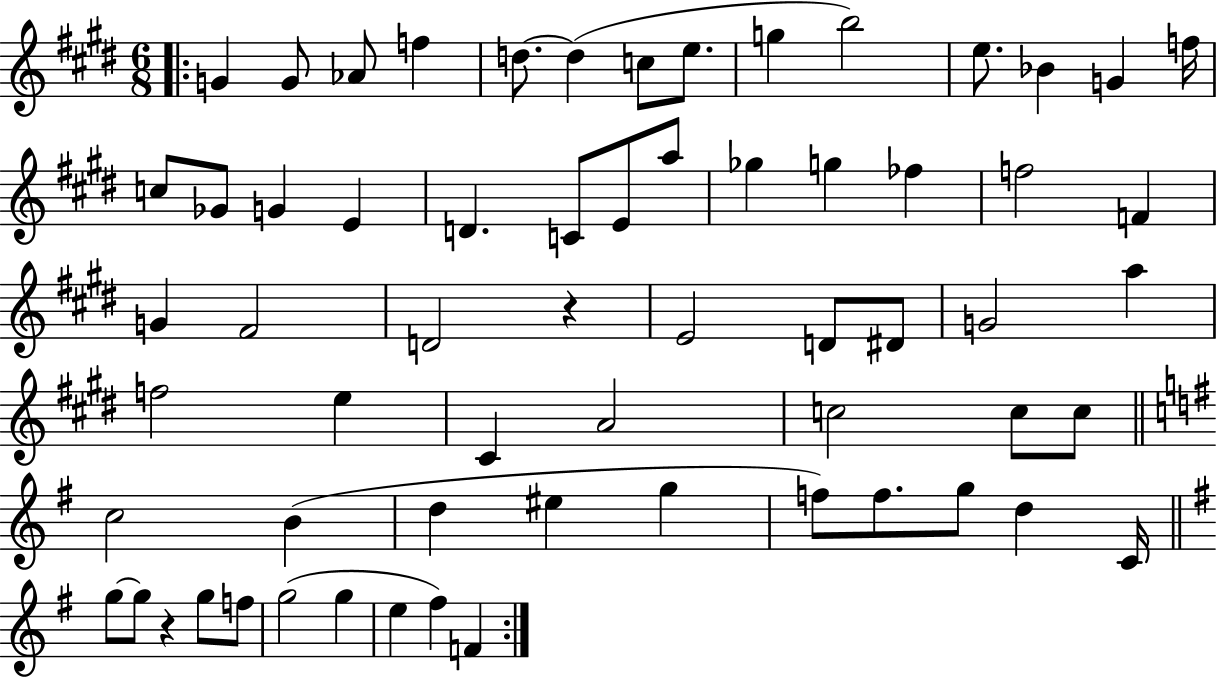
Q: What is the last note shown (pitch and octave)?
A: F4